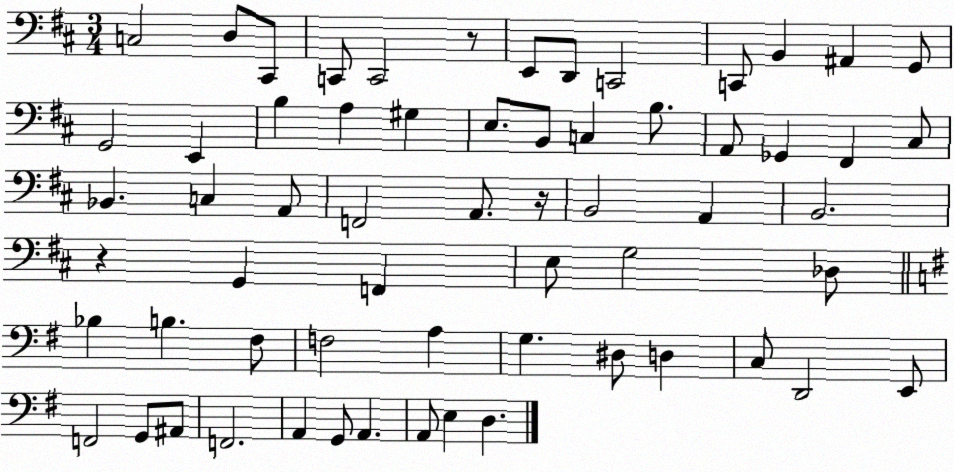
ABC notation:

X:1
T:
M:3/4
L:1/8
K:D clef=bass
=C,4 D, ^C,, | =C,, =C,,4 z | E,, D,, =C,,4 | =C,, B,,2 ^A,,2 G,, |
G,,4 E,,2 | B,2 A,2 ^G,2 | E,3/2 B,, =C,2 B,3/2 | A,, _G,,2 F,,2 C, |
_B,,3 =C,2 A,, | =F,,4 A,,3/2 z/2 | B,,4 A,,2 | B,,6 |
z2 G,,2 =F,,2 | E, G,4 _D, ||
K:G clef=bass
_B,2 =B,3 F, | =F,4 A,2 | G,3 ^D, =D,2 | C, D,,4 E,, |
=F,,4 G,, ^A,, | =F,,6 | A,,2 G,, A,,3 | A,, E,2 D,3 |]